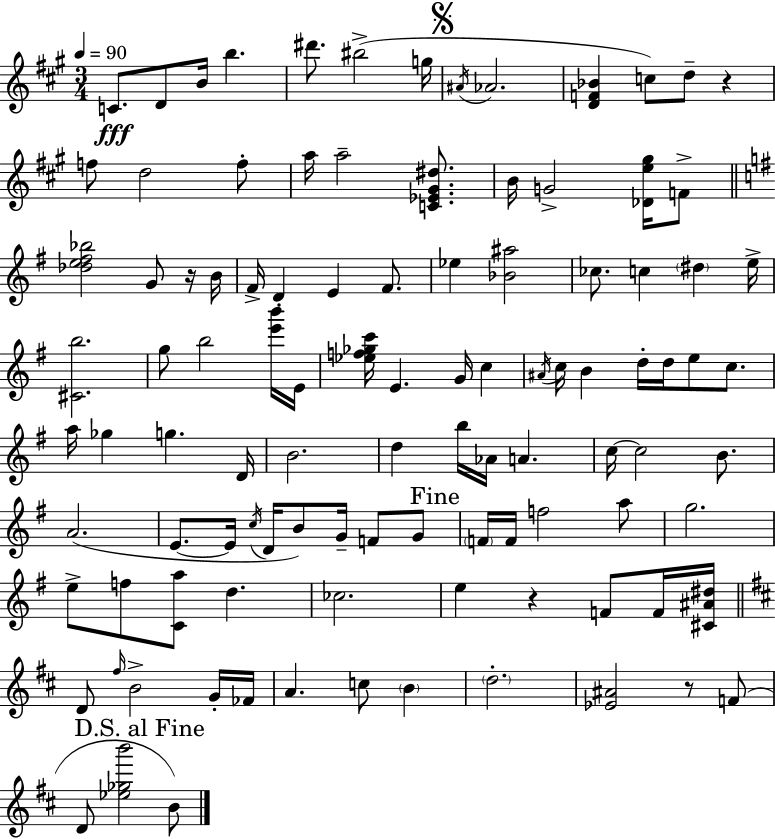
{
  \clef treble
  \numericTimeSignature
  \time 3/4
  \key a \major
  \tempo 4 = 90
  c'8.\fff d'8 b'16 b''4. | dis'''8. bis''2->( g''16 | \mark \markup { \musicglyph "scripts.segno" } \acciaccatura { ais'16 } aes'2. | <d' f' bes'>4 c''8) d''8-- r4 | \break f''8 d''2 f''8-. | a''16 a''2-- <c' ees' gis' dis''>8. | b'16 g'2-> <des' e'' gis''>16 f'8-> | \bar "||" \break \key e \minor <des'' e'' fis'' bes''>2 g'8 r16 b'16 | fis'16-> d'4-. e'4 fis'8. | ees''4 <bes' ais''>2 | ces''8. c''4 \parenthesize dis''4 e''16-> | \break <cis' b''>2. | g''8 b''2 <e''' b'''>16 e'16 | <ees'' f'' ges'' c'''>16 e'4. g'16 c''4 | \acciaccatura { ais'16 } c''16 b'4 d''16-. d''16 e''8 c''8. | \break a''16 ges''4 g''4. d'16 | b'2. | d''4 b''16 aes'16 a'4. | c''16~ c''2 b'8. | \break a'2.( | e'8.~ e'16 \acciaccatura { c''16 } d'16 b'8) g'16-- f'8 g'8 | \once \override Score.RehearsalMark.break-visibility = #begin-of-line-invisible \once \override Score.RehearsalMark.self-alignment-X = #RIGHT \mark "Fine" \parenthesize f'16 f'16 f''2 a''8 | g''2. | \break e''8-> f''8 <c' a''>8 d''4. | ces''2. | e''4 r4 f'8 f'16 <cis' ais' dis''>16 | \bar "||" \break \key d \major d'8 \grace { fis''16 } b'2-> g'16-. fes'16 | a'4. c''8 \parenthesize b'4 | \parenthesize d''2.-. | <ees' ais'>2 r8 f'8( | \break d'8 <ees'' ges'' b'''>2 b'8) | \once \override Score.RehearsalMark.break-visibility = #begin-of-line-invisible \once \override Score.RehearsalMark.self-alignment-X = #RIGHT \mark "D.S. al Fine" \bar "|."
}